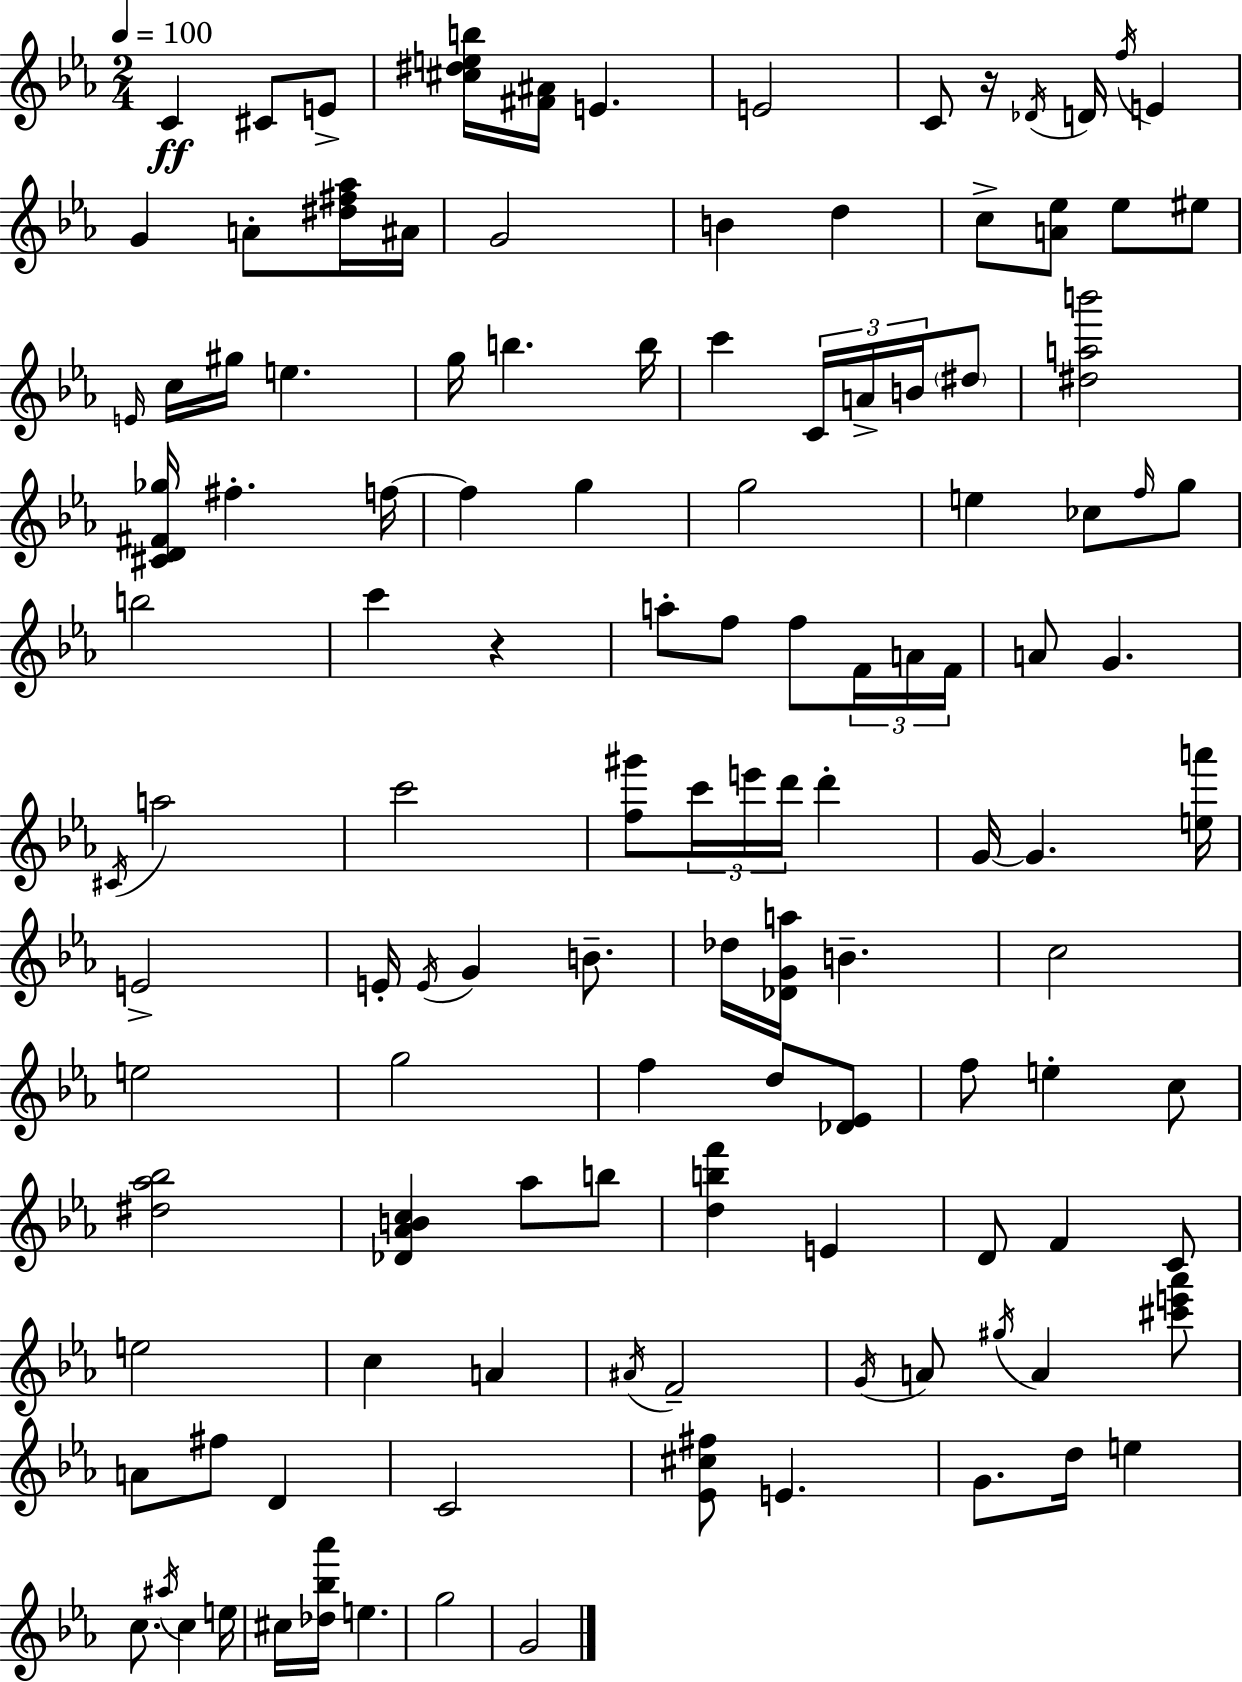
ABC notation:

X:1
T:
M:2/4
L:1/8
Q:1/4=100
K:Cm
!ff!C2 ^C !accent!=E | [^c^d=e=b]/2 [^F^A]/2 =E3 | =E4 | C z/2 {/_D/2} =D/2 {/f/2} =E2 |
G2 .=A [^d^f_a]/2 ^A/2 | G4 | =B2 d2 | !accent!c [=Ae] e ^e |
{=E/2} c/2 ^g/2 =e3 | g/2 =b3 =b/2 | c'2 (3C/2 !accent!=A/2 =B/2 ^d | [^d=a=b']4 |
[^CD^F_g]/2 .^f3 =f/2- | f2 g2 | g4 | =e2 _c {f/2} g |
=b4 | c'2 z2 | .=a f f (3F/2 =A/2 F/2 | =A G3 |
{/^C/2} =a4 | c'4 | [f^g'] (3c'/2 =e'/2 d'/2 .d'2 | G/2- G3 [=e=a']/2 |
!accent!=E4 | .=E/2 {/=E/2} G2 !tenuto!=B3/2 | _d/2 [_DG=a]/2 !tenuto!=B3 | c4 |
=e4 | g4 | f2 d [_DE] | f .=e2 c |
[^dab]4 | [_DA=Bc]2 a =b | [d=bf']2 =E2 | D F2 C |
=e4 | c2 =A2 | {/^A/2} !tenuto!F4 | {/G/2} =A {/^g/2} =A2 [^c'=e'_a'] |
=A ^f D2 | C4 | [E^c^f] =E3 | G3/2 d/2 =e2 |
c3/2 {/^a/2} c2 =e/2 | ^c/2 [_dba']/2 =e3 | g4 | G4 |]